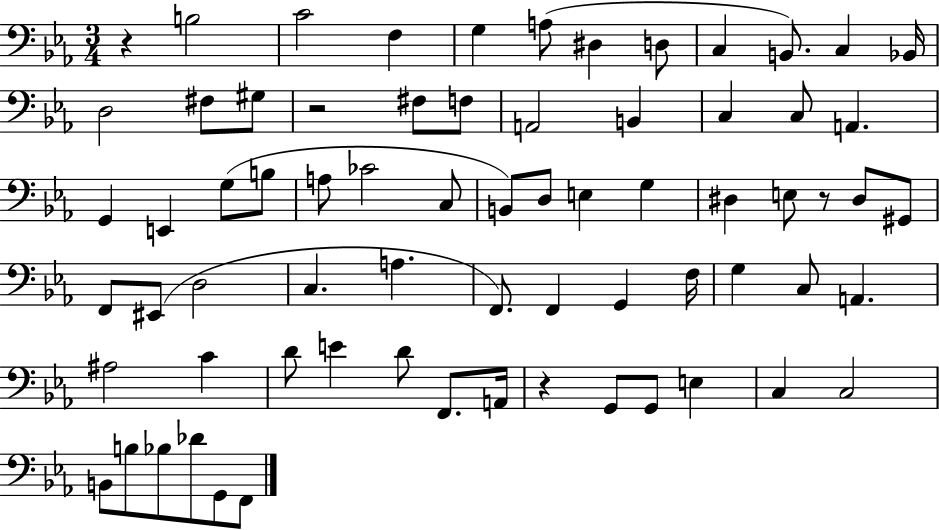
{
  \clef bass
  \numericTimeSignature
  \time 3/4
  \key ees \major
  r4 b2 | c'2 f4 | g4 a8( dis4 d8 | c4 b,8.) c4 bes,16 | \break d2 fis8 gis8 | r2 fis8 f8 | a,2 b,4 | c4 c8 a,4. | \break g,4 e,4 g8( b8 | a8 ces'2 c8 | b,8) d8 e4 g4 | dis4 e8 r8 dis8 gis,8 | \break f,8 eis,8( d2 | c4. a4. | f,8.) f,4 g,4 f16 | g4 c8 a,4. | \break ais2 c'4 | d'8 e'4 d'8 f,8. a,16 | r4 g,8 g,8 e4 | c4 c2 | \break b,8 b8 bes8 des'8 g,8 f,8 | \bar "|."
}